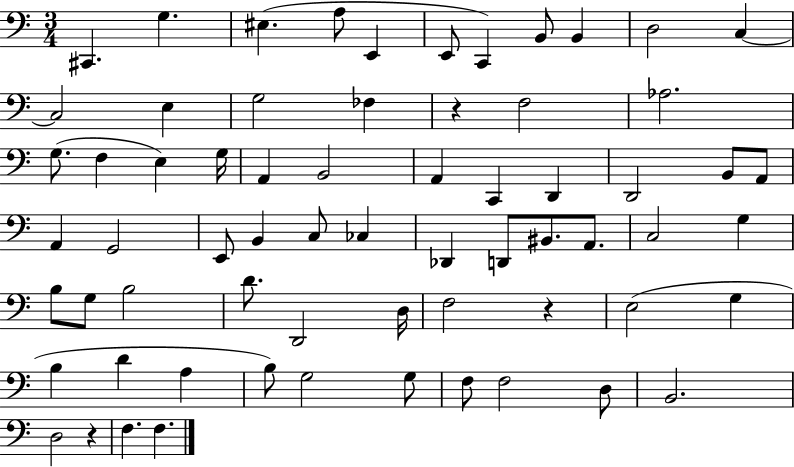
C#2/q. G3/q. E#3/q. A3/e E2/q E2/e C2/q B2/e B2/q D3/h C3/q C3/h E3/q G3/h Fb3/q R/q F3/h Ab3/h. G3/e. F3/q E3/q G3/s A2/q B2/h A2/q C2/q D2/q D2/h B2/e A2/e A2/q G2/h E2/e B2/q C3/e Cb3/q Db2/q D2/e B#2/e. A2/e. C3/h G3/q B3/e G3/e B3/h D4/e. D2/h D3/s F3/h R/q E3/h G3/q B3/q D4/q A3/q B3/e G3/h G3/e F3/e F3/h D3/e B2/h. D3/h R/q F3/q. F3/q.